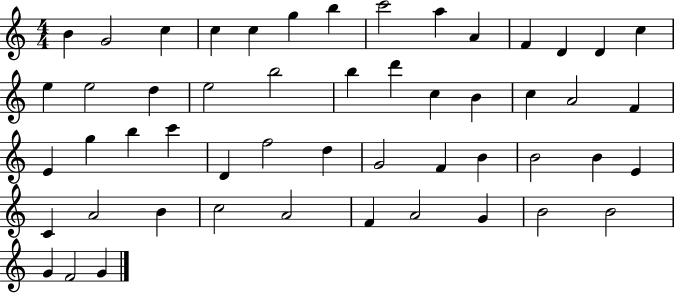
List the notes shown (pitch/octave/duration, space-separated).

B4/q G4/h C5/q C5/q C5/q G5/q B5/q C6/h A5/q A4/q F4/q D4/q D4/q C5/q E5/q E5/h D5/q E5/h B5/h B5/q D6/q C5/q B4/q C5/q A4/h F4/q E4/q G5/q B5/q C6/q D4/q F5/h D5/q G4/h F4/q B4/q B4/h B4/q E4/q C4/q A4/h B4/q C5/h A4/h F4/q A4/h G4/q B4/h B4/h G4/q F4/h G4/q